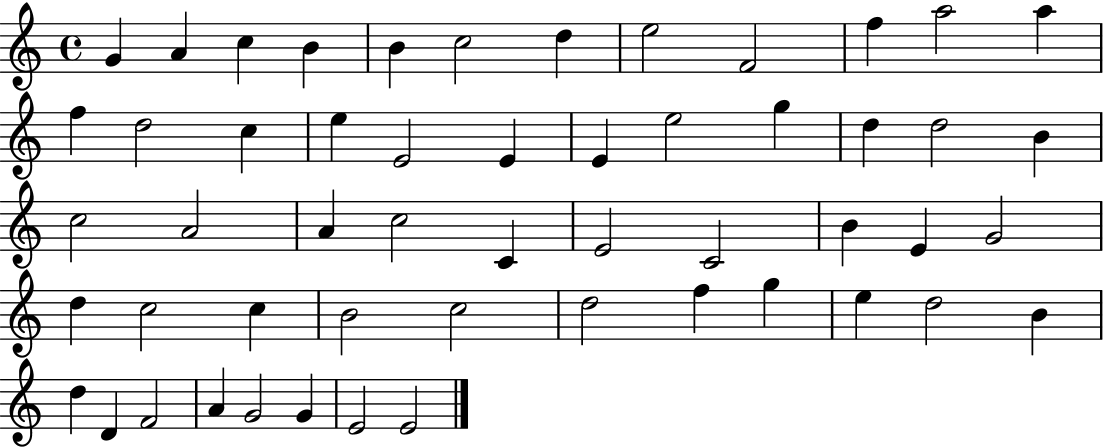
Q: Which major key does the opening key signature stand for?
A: C major